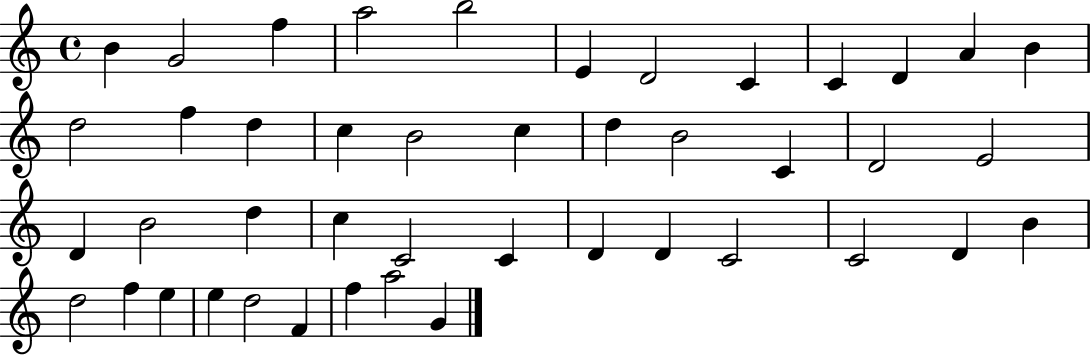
{
  \clef treble
  \time 4/4
  \defaultTimeSignature
  \key c \major
  b'4 g'2 f''4 | a''2 b''2 | e'4 d'2 c'4 | c'4 d'4 a'4 b'4 | \break d''2 f''4 d''4 | c''4 b'2 c''4 | d''4 b'2 c'4 | d'2 e'2 | \break d'4 b'2 d''4 | c''4 c'2 c'4 | d'4 d'4 c'2 | c'2 d'4 b'4 | \break d''2 f''4 e''4 | e''4 d''2 f'4 | f''4 a''2 g'4 | \bar "|."
}